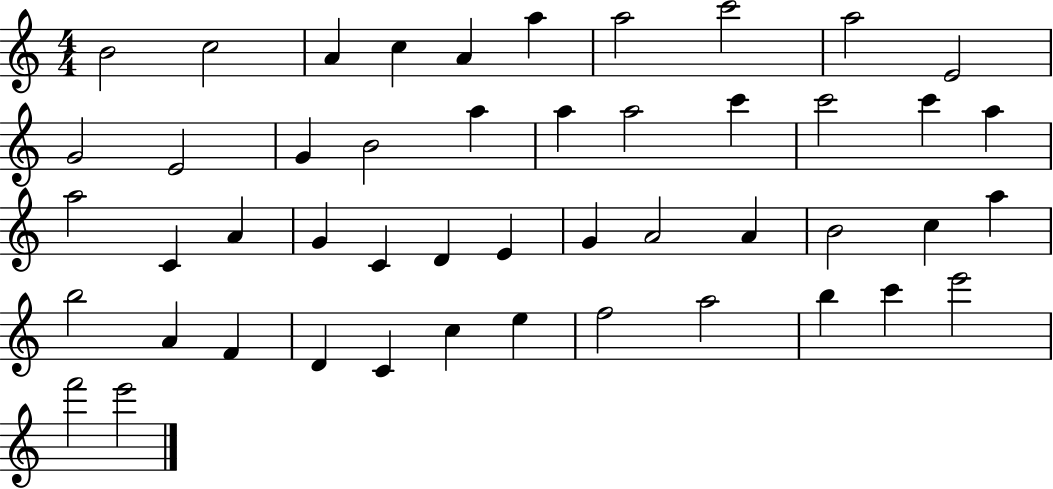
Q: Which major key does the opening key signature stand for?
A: C major